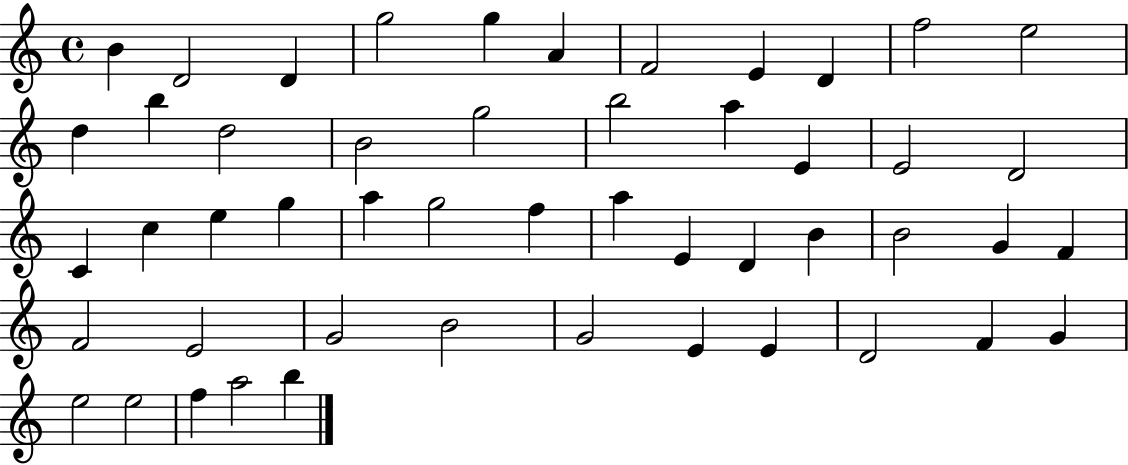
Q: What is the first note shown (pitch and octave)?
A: B4